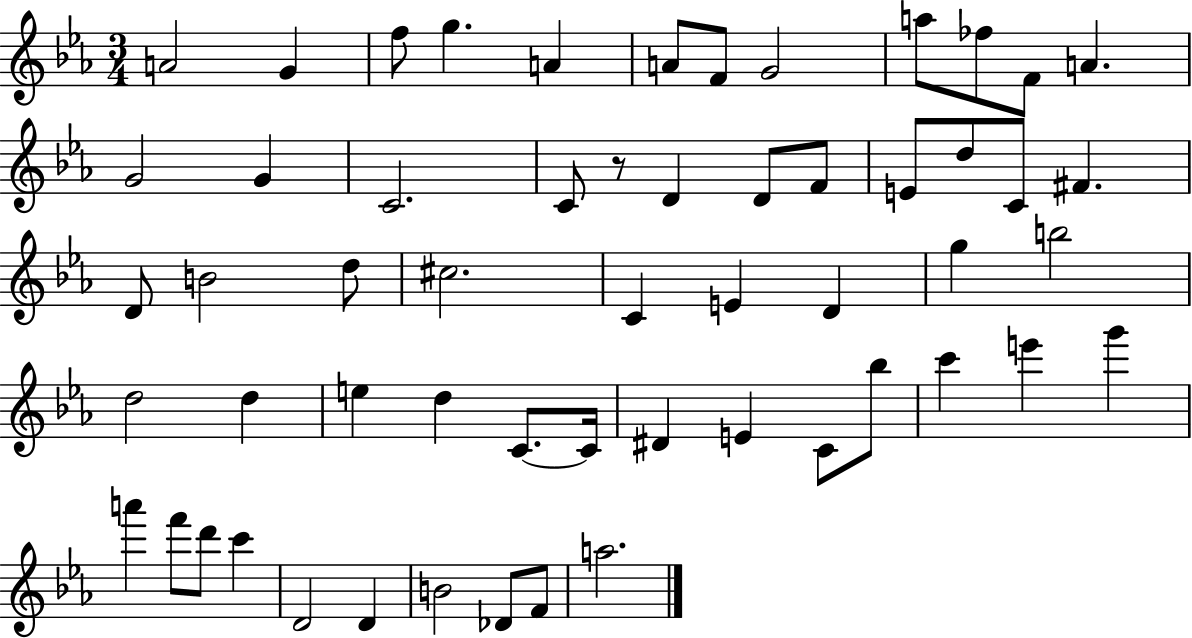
X:1
T:
M:3/4
L:1/8
K:Eb
=A4 G2 | f g3 =A2 | =A F G4 | =a _f =F =A3 |
G4 G2 | C6 | C z D2 D F | =E d C ^F3 |
D =B4 d | ^c6 | C2 =E2 D2 | g2 =b4 |
d4 d2 | =e2 d2 C3/2- C/2 | ^D2 =E2 C b | c'2 =e'2 g'2 |
=a'2 f' d' c'2 | D4 D2 | =B4 _D F | =a6 |]